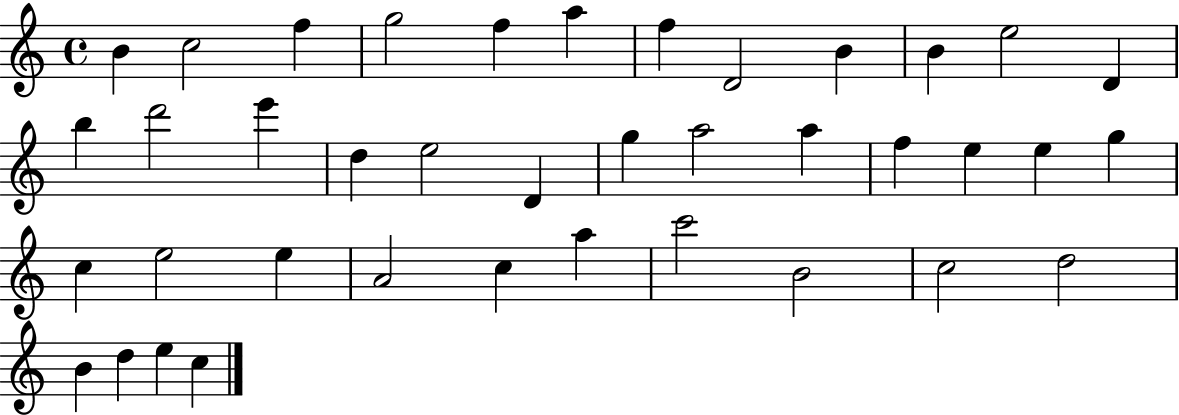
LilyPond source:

{
  \clef treble
  \time 4/4
  \defaultTimeSignature
  \key c \major
  b'4 c''2 f''4 | g''2 f''4 a''4 | f''4 d'2 b'4 | b'4 e''2 d'4 | \break b''4 d'''2 e'''4 | d''4 e''2 d'4 | g''4 a''2 a''4 | f''4 e''4 e''4 g''4 | \break c''4 e''2 e''4 | a'2 c''4 a''4 | c'''2 b'2 | c''2 d''2 | \break b'4 d''4 e''4 c''4 | \bar "|."
}